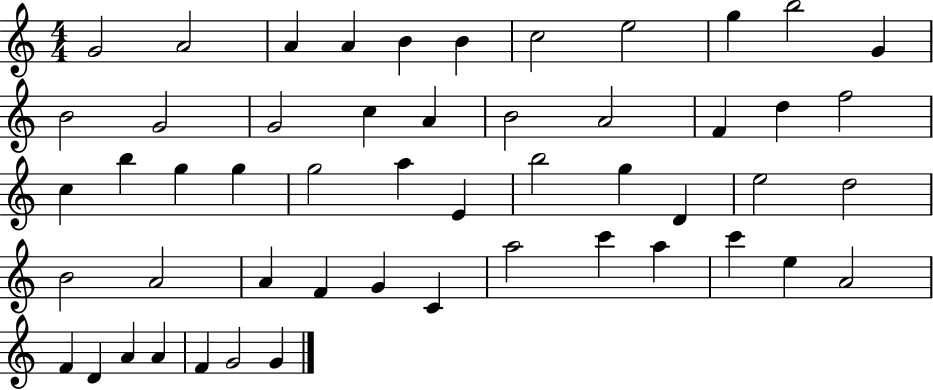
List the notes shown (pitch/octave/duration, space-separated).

G4/h A4/h A4/q A4/q B4/q B4/q C5/h E5/h G5/q B5/h G4/q B4/h G4/h G4/h C5/q A4/q B4/h A4/h F4/q D5/q F5/h C5/q B5/q G5/q G5/q G5/h A5/q E4/q B5/h G5/q D4/q E5/h D5/h B4/h A4/h A4/q F4/q G4/q C4/q A5/h C6/q A5/q C6/q E5/q A4/h F4/q D4/q A4/q A4/q F4/q G4/h G4/q